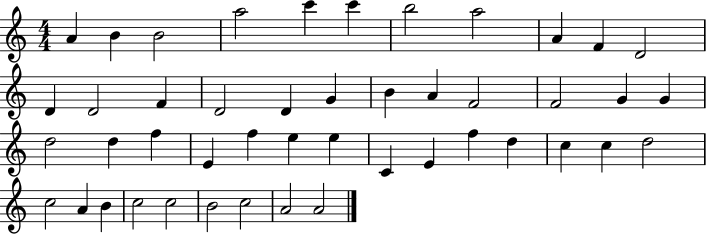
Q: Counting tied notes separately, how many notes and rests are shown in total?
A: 46